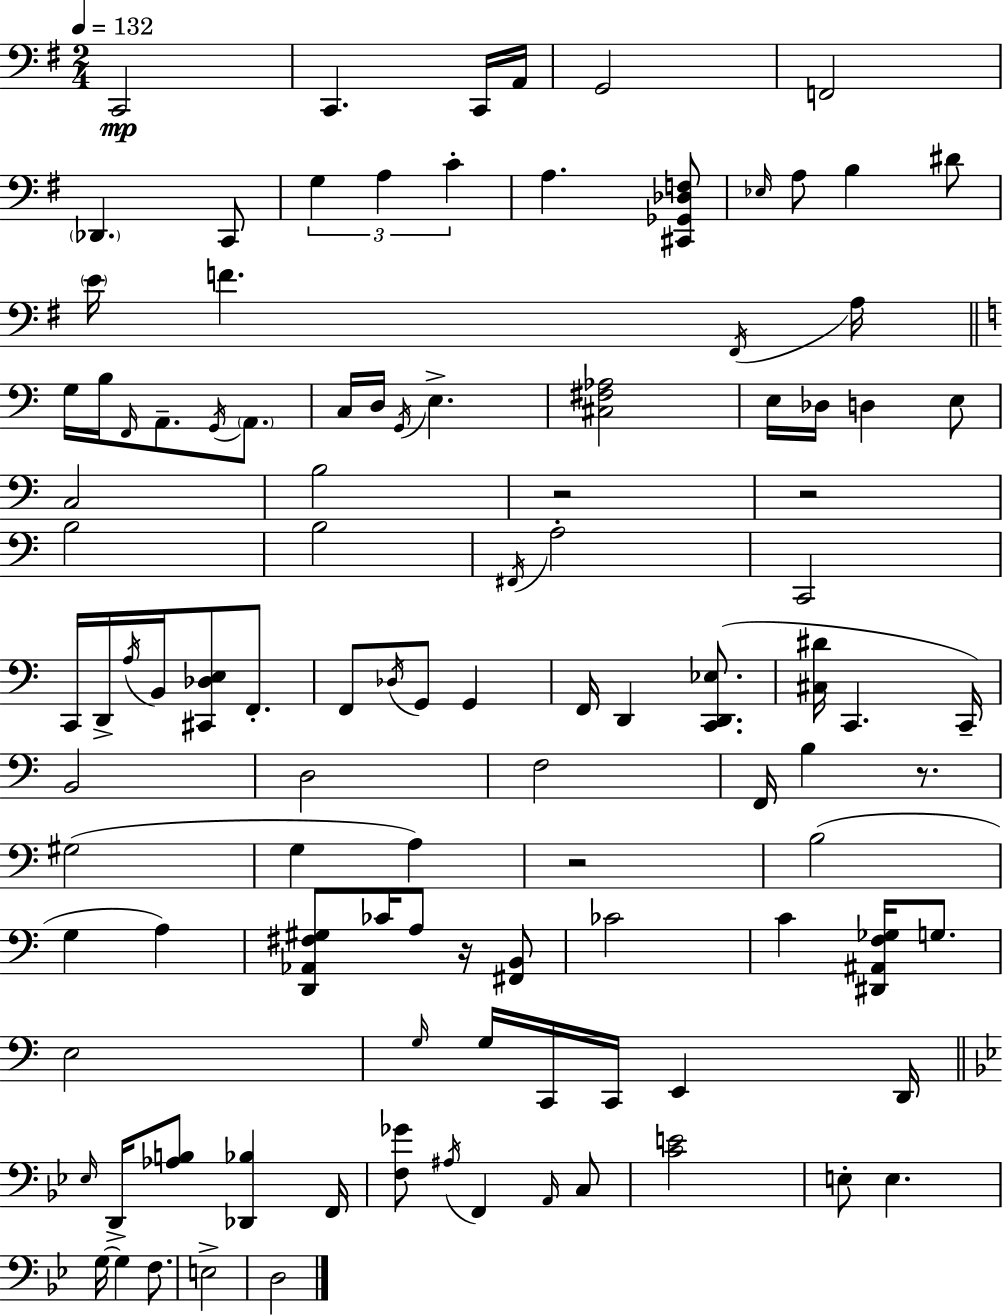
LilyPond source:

{
  \clef bass
  \numericTimeSignature
  \time 2/4
  \key e \minor
  \tempo 4 = 132
  c,2\mp | c,4. c,16 a,16 | g,2 | f,2 | \break \parenthesize des,4. c,8 | \tuplet 3/2 { g4 a4 c'4-. } | a4. <cis, ges, des f>8 | \grace { ees16 } a8 b4 dis'8 | \break \parenthesize e'16 f'4. \acciaccatura { fis,16 } a16 | \bar "||" \break \key c \major g16 b16 \grace { f,16 } a,8.-- \acciaccatura { g,16 } \parenthesize a,8. | c16 d16 \acciaccatura { g,16 } e4.-> | <cis fis aes>2 | e16 des16 d4 e8 | \break c2 | b2 | r2 | r2 | \break b2 | b2 | \acciaccatura { fis,16 } a2-. | c,2 | \break c,16 d,16-> \acciaccatura { a16 } b,16 <cis, des e>8 f,8.-. | f,8 \acciaccatura { des16 } g,8 g,4 | f,16 d,4 <c, d, ees>8.( | <cis dis'>16 c,4. c,16--) | \break b,2 | d2 | f2 | f,16 b4 r8. | \break gis2( | g4 a4) | r2 | b2( | \break g4 a4) | <d, aes, fis gis>8 ces'16 a8 r16 <fis, b,>8 | ces'2 | c'4 <dis, ais, f ges>16 g8. | \break e2 | \grace { g16 } g16 c,16 c,16 e,4 d,16 | \bar "||" \break \key bes \major \grace { ees16 } d,16-> <aes b>8 <des, bes>4 f,16 | <f ges'>8 \acciaccatura { ais16 } f,4 \grace { a,16 } c8 | <c' e'>2 | e8-. e4. | \break g16~ g4 f8. | e2-> | d2 | \bar "|."
}